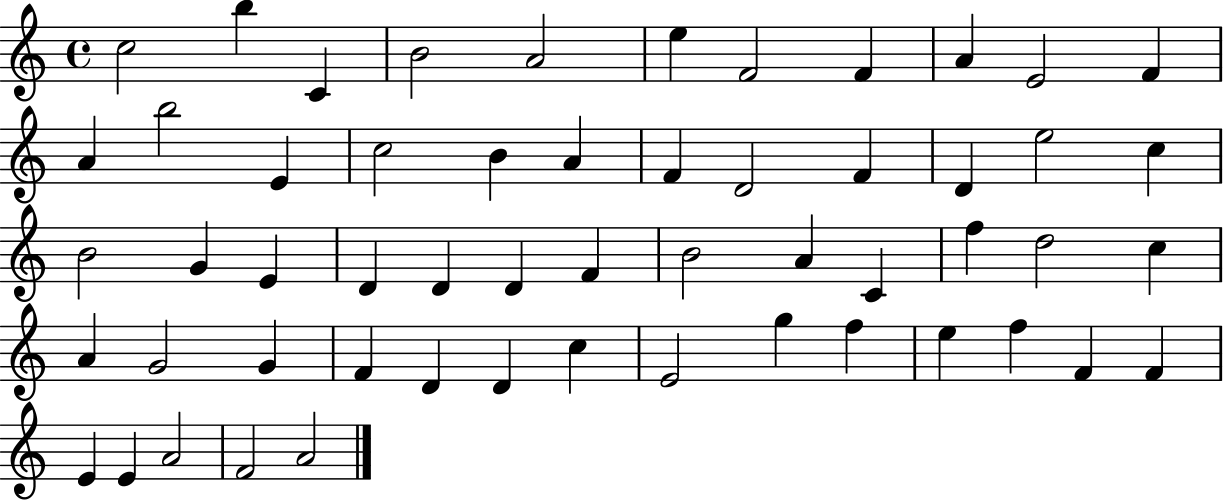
X:1
T:
M:C
L:1/8
K:C
c4 b2 C2 | B4 A4 | e2 F4 F2 | A2 E4 F2 |
A2 b4 E2 | c4 B2 A2 | F2 D4 F2 | D2 e4 c2 |
B4 G2 E2 | D2 D2 D2 F2 | B4 A2 C2 | f2 d4 c2 |
A2 G4 G2 | F2 D2 D2 c2 | E4 g2 f2 | e2 f2 F2 F2 |
E2 E2 A4 | F4 A4 |]